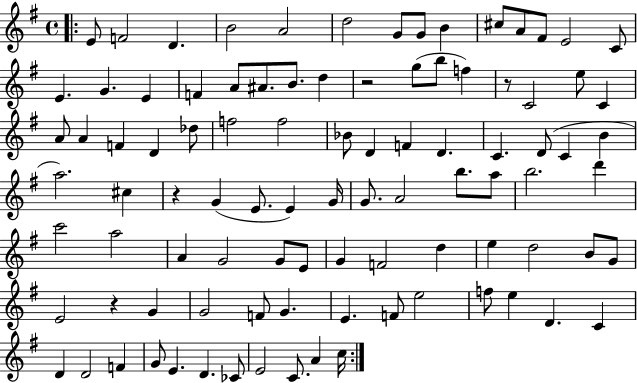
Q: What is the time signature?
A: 4/4